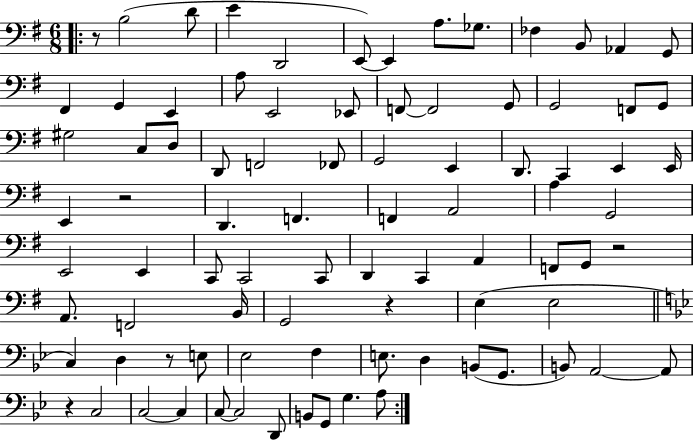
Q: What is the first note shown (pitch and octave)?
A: B3